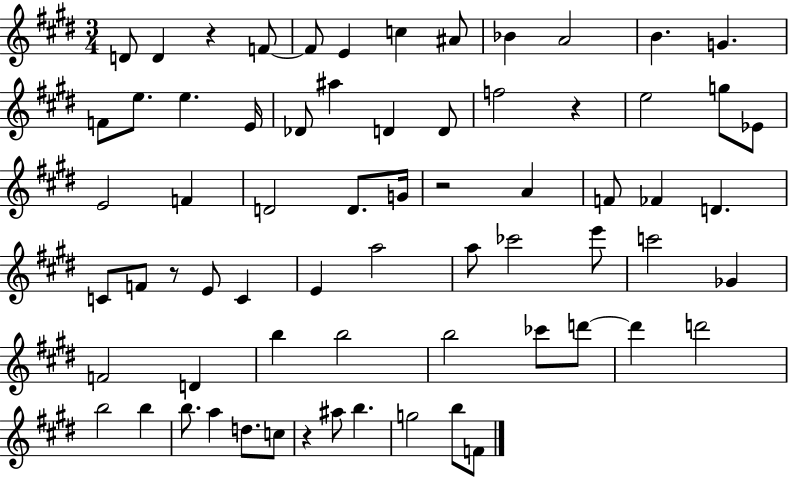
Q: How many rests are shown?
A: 5